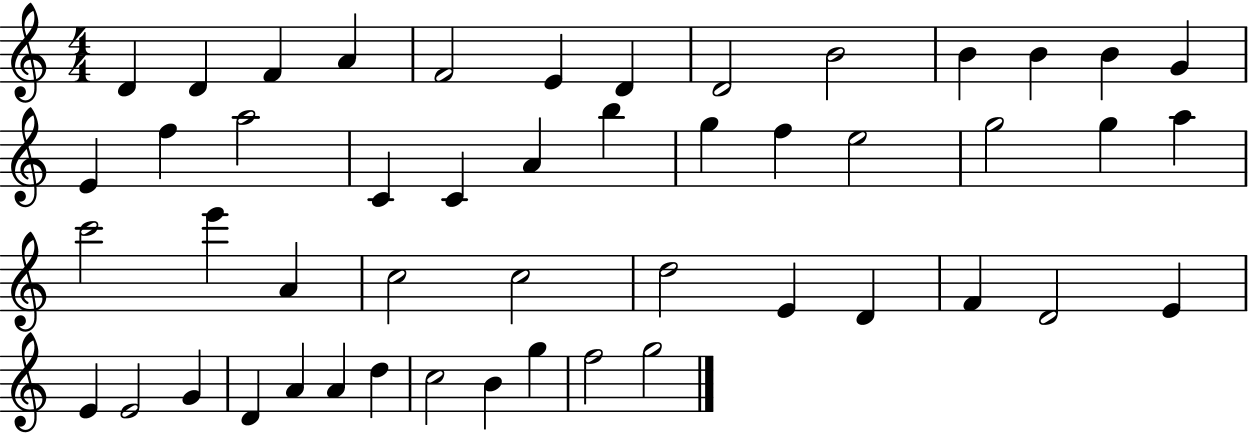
D4/q D4/q F4/q A4/q F4/h E4/q D4/q D4/h B4/h B4/q B4/q B4/q G4/q E4/q F5/q A5/h C4/q C4/q A4/q B5/q G5/q F5/q E5/h G5/h G5/q A5/q C6/h E6/q A4/q C5/h C5/h D5/h E4/q D4/q F4/q D4/h E4/q E4/q E4/h G4/q D4/q A4/q A4/q D5/q C5/h B4/q G5/q F5/h G5/h